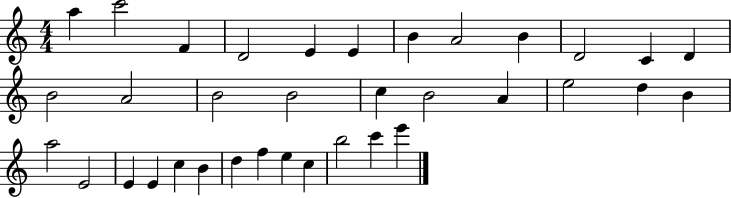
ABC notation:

X:1
T:
M:4/4
L:1/8
K:C
a2 c'4 F2 | D4 E2 E2 | B2 A4 B2 | D4 C2 D2 |
B4 A4 | B4 B4 | c2 B4 A2 | e4 d2 B2 |
a4 E4 | E2 E2 c2 B2 | d2 f2 e2 c2 | b4 c'2 e'2 |]